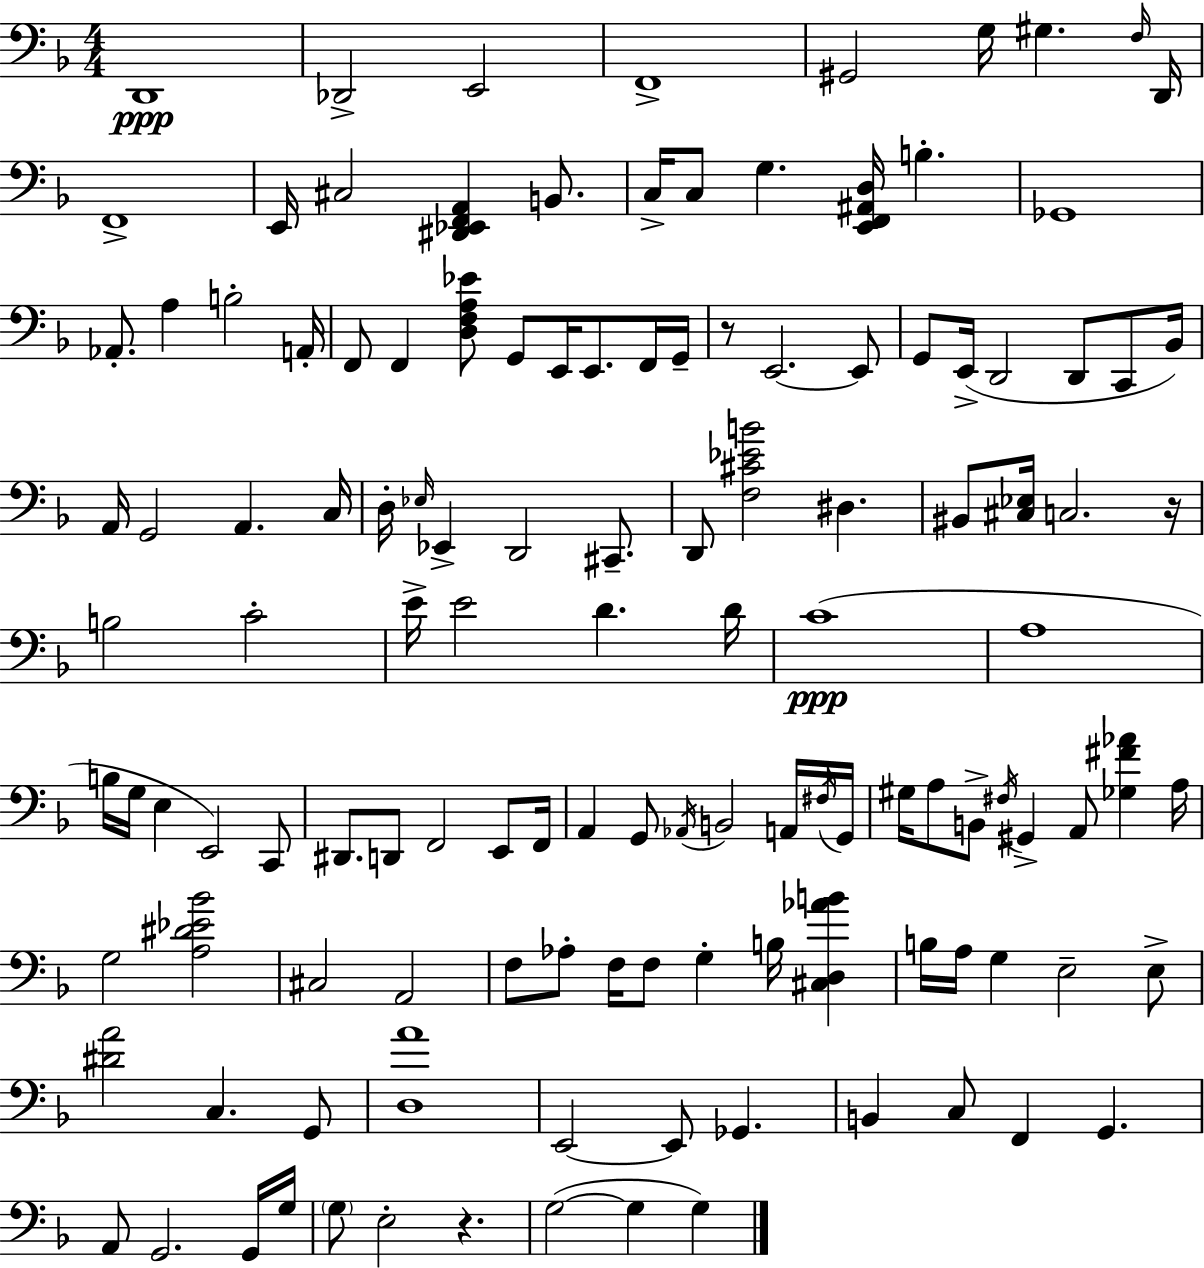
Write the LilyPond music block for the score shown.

{
  \clef bass
  \numericTimeSignature
  \time 4/4
  \key f \major
  d,1\ppp | des,2-> e,2 | f,1-> | gis,2 g16 gis4. \grace { f16 } d,16 | \break f,1-> | e,16 cis2 <dis, ees, f, a,>4 b,8. | c16-> c8 g4. <e, f, ais, d>16 b4.-. | ges,1 | \break aes,8.-. a4 b2-. a,16-. | f,8 f,4 <d f a ees'>8 g,8 e,16 e,8. f,16 g,16-- | r8 e,2.~ e,8 | g,8 e,16->( d,2 d,8 c,8 bes,16) | \break a,16 g,2 a,4. c16 | d16-. \grace { ees16 } ees,4-> d,2 cis,8.-- | d,8 <f cis' ees' b'>2 dis4. | bis,8 <cis ees>16 c2. r16 | \break b2 c'2-. | e'16-> e'2 d'4. d'16 | c'1(\ppp | a1 | \break b16 g16 e4 e,2) c,8 | dis,8. d,8 f,2 e,8 f,16 | a,4 g,8 \acciaccatura { aes,16 } b,2 a,16 \acciaccatura { fis16 } g,16 | gis16 a8 b,8-> \acciaccatura { fis16 } gis,4-> a,8 <ges fis' aes'>4 a16 | \break g2 <a dis' ees' bes'>2 | cis2 a,2 | f8 aes8-. f16 f8 g4-. b16 <cis d aes' b'>4 | b16 a16 g4 e2-- e8-> | \break <dis' a'>2 c4. g,8 | <d a'>1 | e,2~ e,8 ges,4. | b,4 c8 f,4 g,4. | \break a,8 g,2. g,16 g16 | \parenthesize g8 e2-. r4. | g2~( g4 g4) | \bar "|."
}